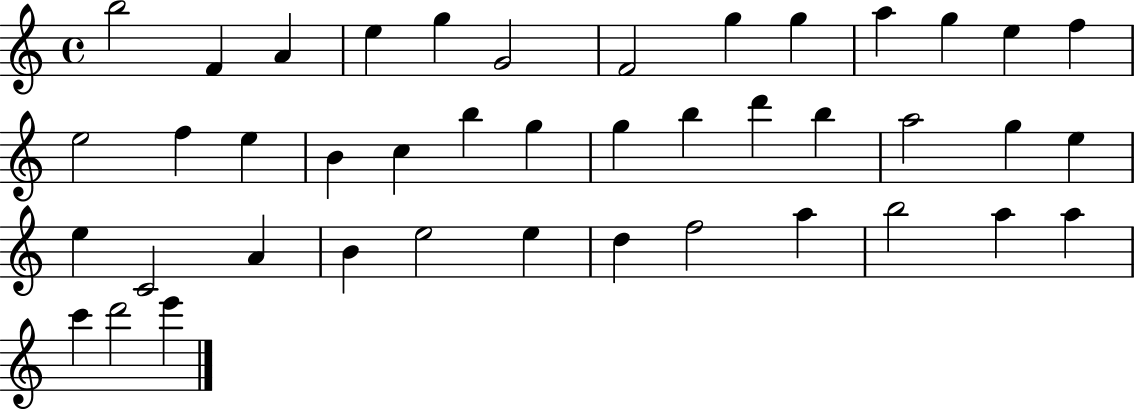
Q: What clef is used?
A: treble